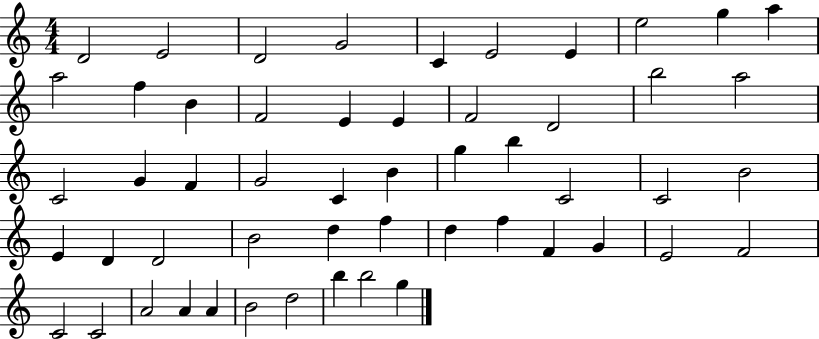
D4/h E4/h D4/h G4/h C4/q E4/h E4/q E5/h G5/q A5/q A5/h F5/q B4/q F4/h E4/q E4/q F4/h D4/h B5/h A5/h C4/h G4/q F4/q G4/h C4/q B4/q G5/q B5/q C4/h C4/h B4/h E4/q D4/q D4/h B4/h D5/q F5/q D5/q F5/q F4/q G4/q E4/h F4/h C4/h C4/h A4/h A4/q A4/q B4/h D5/h B5/q B5/h G5/q